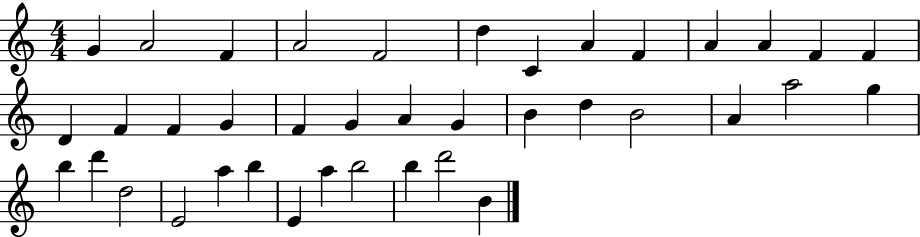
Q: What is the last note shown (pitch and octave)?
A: B4